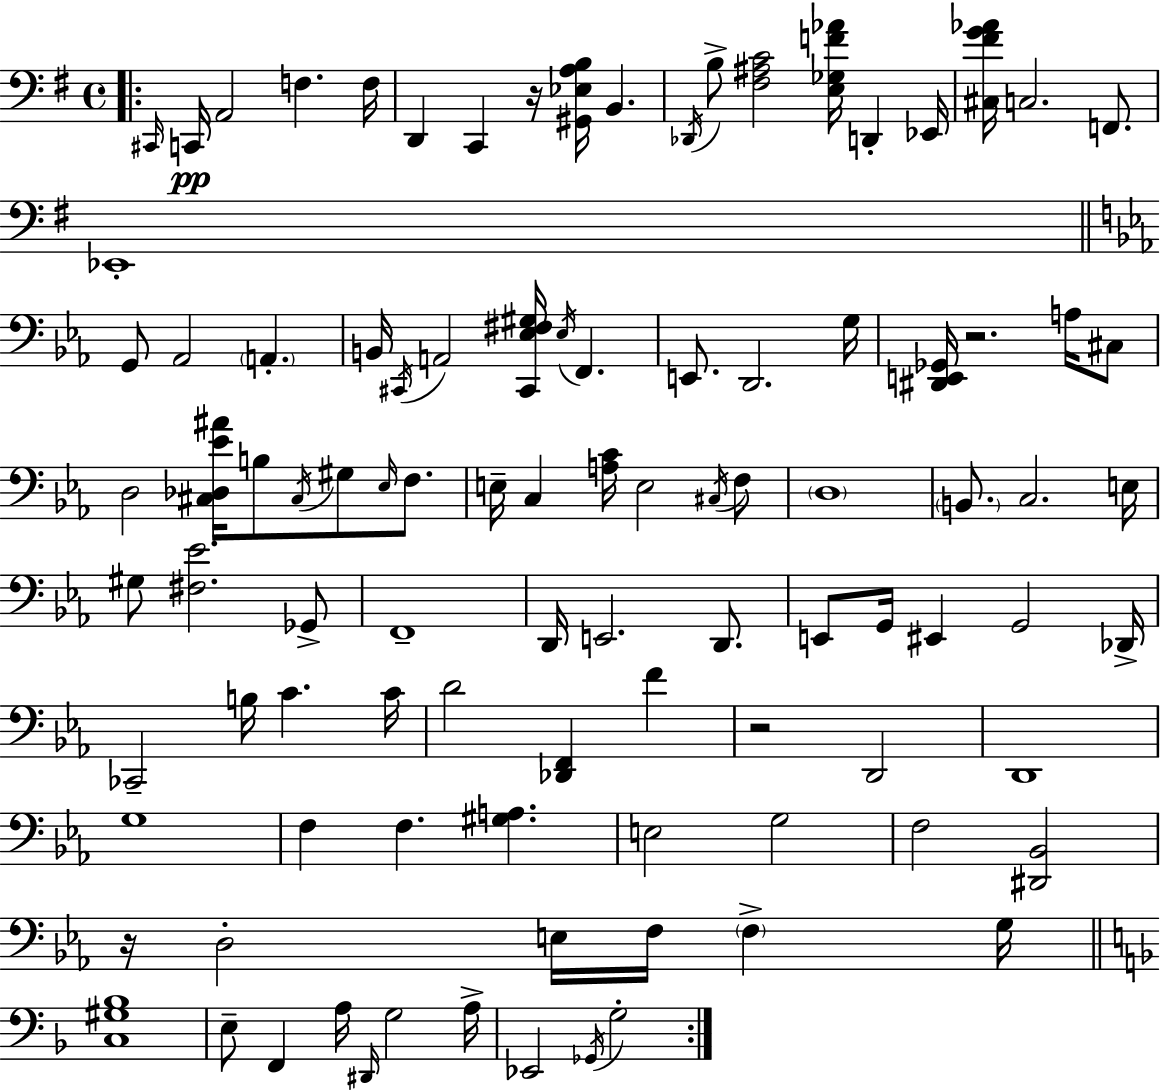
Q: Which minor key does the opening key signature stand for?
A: E minor